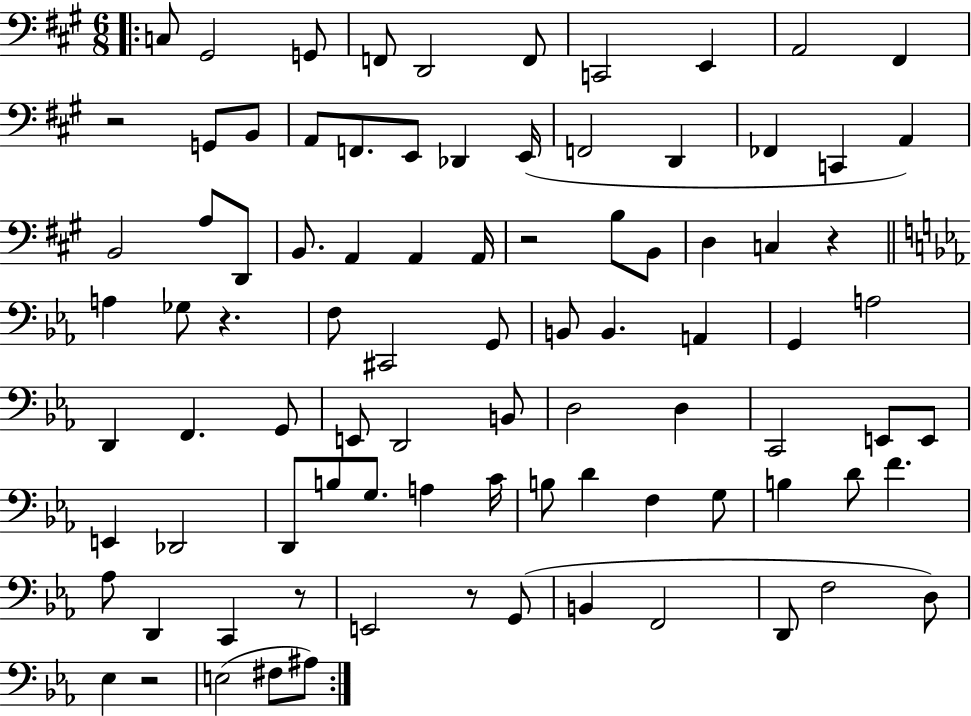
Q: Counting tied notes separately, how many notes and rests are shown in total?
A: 89